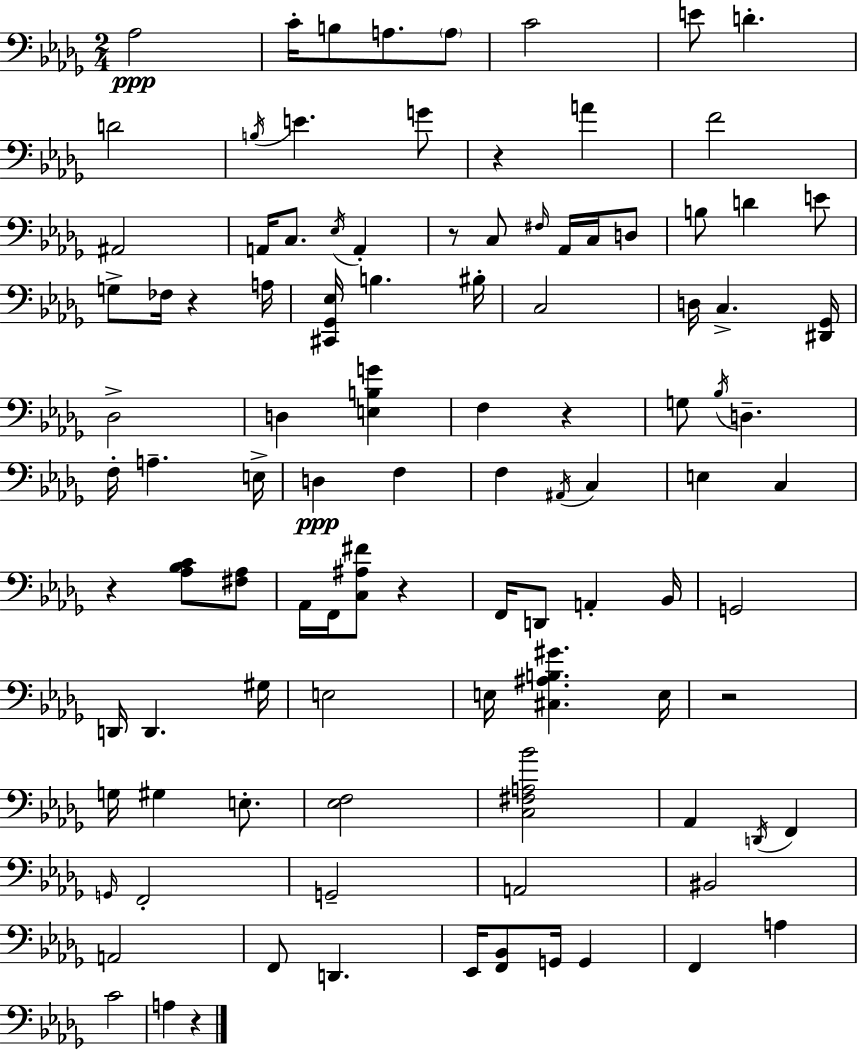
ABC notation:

X:1
T:
M:2/4
L:1/8
K:Bbm clef=bass
!ppp!A,4 | .C/2 =B, =A,3/2 =A, | C4 | =E .=D3 |
=D4 | {/=B,/2} =E3 =G | z2 =A2 | F4 |
^A,,4 | =A,,/2 C,3/2 {/E,/2} .=A,,2 | z C, {^F,/2} A,,/2 C,/2 =D, | =B, =D2 =E |
!accent!=G, _F,/2 z2 =A,/2 | [^C,,G,,E,]/2 =B,3 .^B,/2 | C,4 | =D,/2 !accent!C,3 [^D,,G,,]/2 |
!accent!D,4 | =D,2 [=E,=B,=G]2 | F,2 z2 | =G, {/B,/2} !tenuto!=D,3 |
.F,/2 !tenuto!=A,3 !accent!=E,/2 | !ppp!=D,2 F,2 | F,2 {/^A,,/2} C,2 | =E,2 C,2 |
z2 [A,B,C] [^F,A,] | A,,/2 F,,/2 [C,^A,^F] z2 | F,,/2 =D,, .=A,,2 B,,/2 | =G,,4 |
=D,,/2 =D,,3 ^G,/2 | =E,4 | =E,/2 [^C,^A,=B,^G]3 =E,/2 | z4 |
=G,/2 ^G,2 .=E,3/2 | [E,F,]4 | [C,^F,=A,B]4 | A,,2 {/=D,,/2} F,,2 |
{=G,,/2} .F,,4 | !tenuto!=G,,4 | =A,,4 | ^B,,4 |
=A,,4 | F,, =D,,3 | E,,/2 [F,,B,,] =G,,/2 =G,,2 | F,,2 =A,2 |
C4 | =A,2 z2 |]